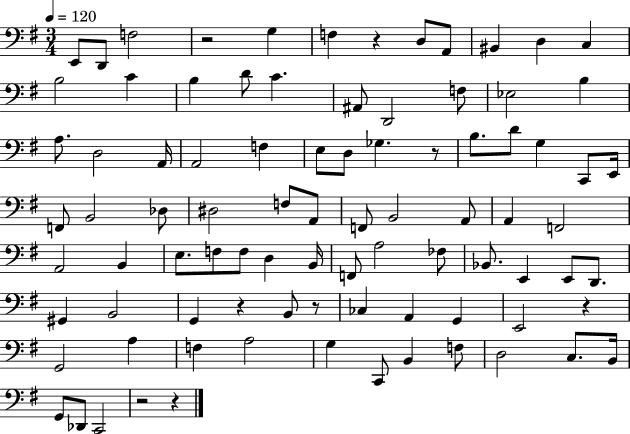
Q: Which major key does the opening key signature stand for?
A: G major